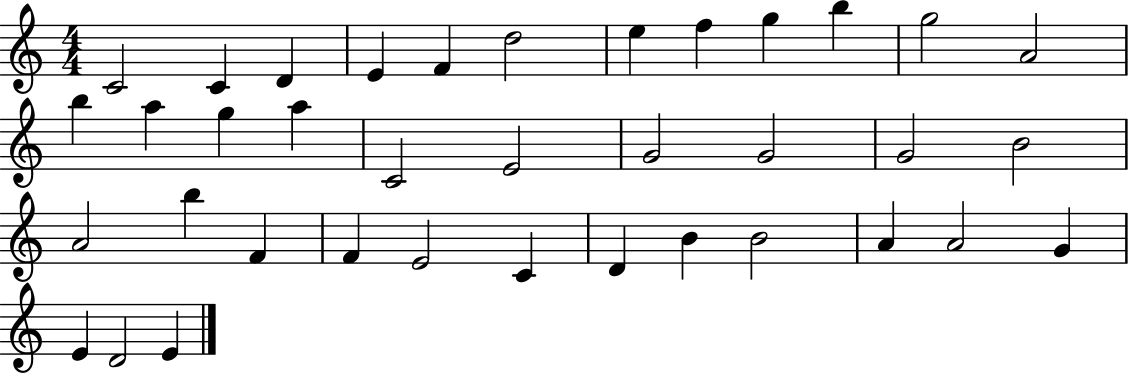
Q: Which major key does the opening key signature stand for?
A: C major